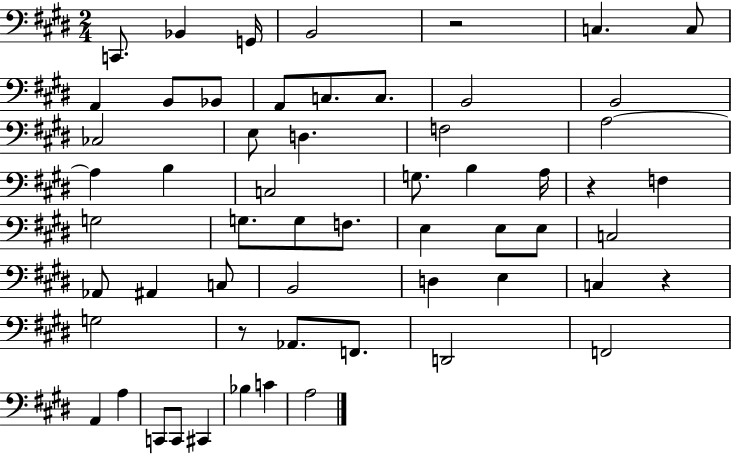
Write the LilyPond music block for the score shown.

{
  \clef bass
  \numericTimeSignature
  \time 2/4
  \key e \major
  c,8. bes,4 g,16 | b,2 | r2 | c4. c8 | \break a,4 b,8 bes,8 | a,8 c8. c8. | b,2 | b,2 | \break ces2 | e8 d4. | f2 | a2~ | \break a4 b4 | c2 | g8. b4 a16 | r4 f4 | \break g2 | g8. g8 f8. | e4 e8 e8 | c2 | \break aes,8 ais,4 c8 | b,2 | d4 e4 | c4 r4 | \break g2 | r8 aes,8. f,8. | d,2 | f,2 | \break a,4 a4 | c,8 c,8 cis,4 | bes4 c'4 | a2 | \break \bar "|."
}